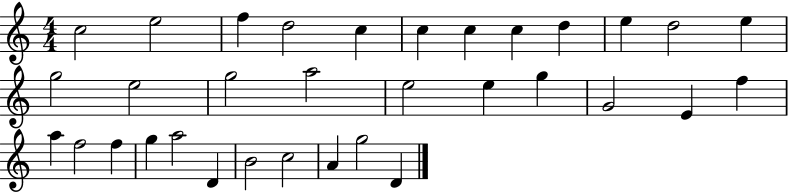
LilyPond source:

{
  \clef treble
  \numericTimeSignature
  \time 4/4
  \key c \major
  c''2 e''2 | f''4 d''2 c''4 | c''4 c''4 c''4 d''4 | e''4 d''2 e''4 | \break g''2 e''2 | g''2 a''2 | e''2 e''4 g''4 | g'2 e'4 f''4 | \break a''4 f''2 f''4 | g''4 a''2 d'4 | b'2 c''2 | a'4 g''2 d'4 | \break \bar "|."
}